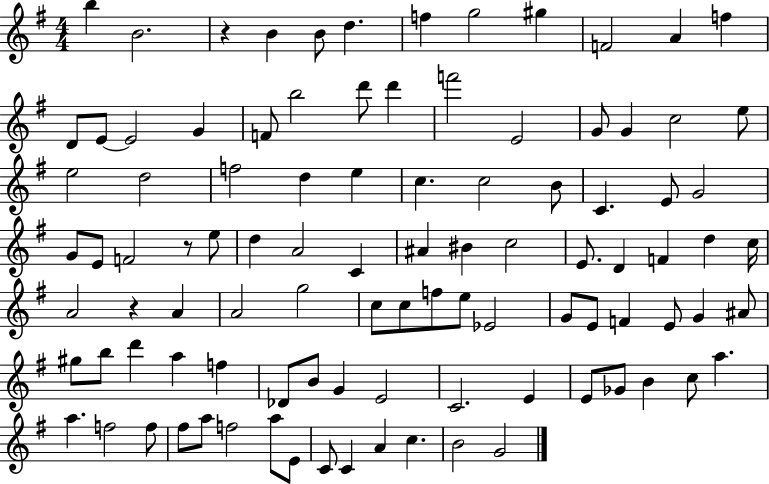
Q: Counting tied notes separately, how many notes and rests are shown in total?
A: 99